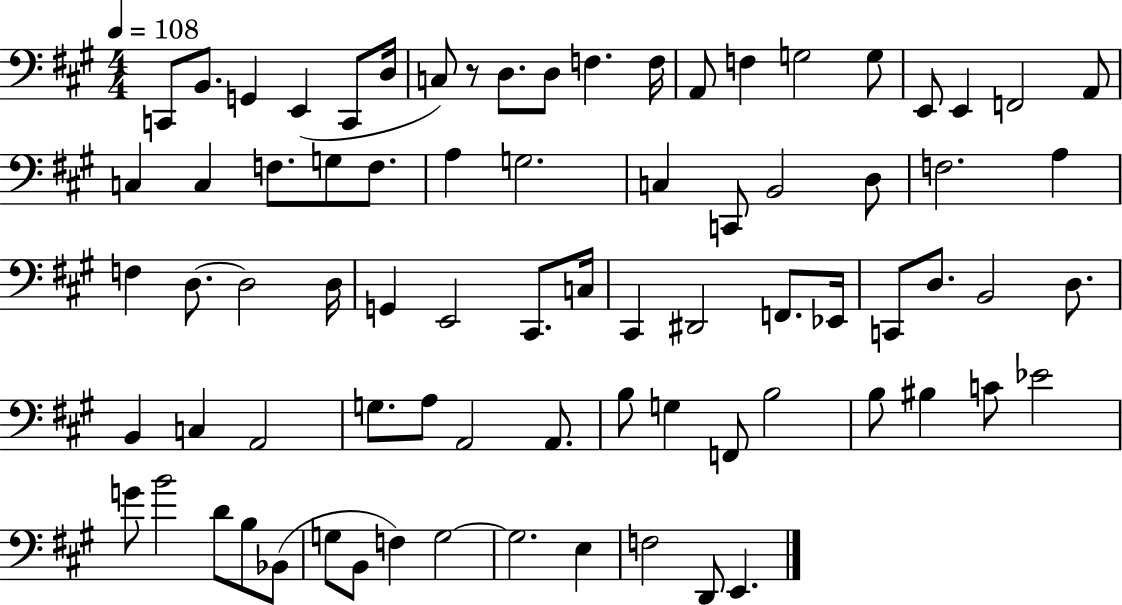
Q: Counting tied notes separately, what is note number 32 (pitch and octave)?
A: A3